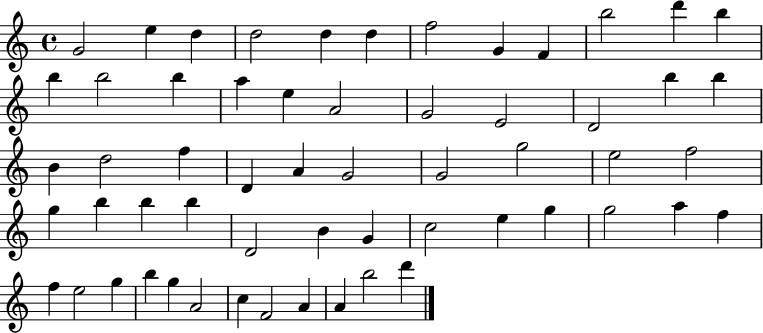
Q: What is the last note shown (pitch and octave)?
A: D6